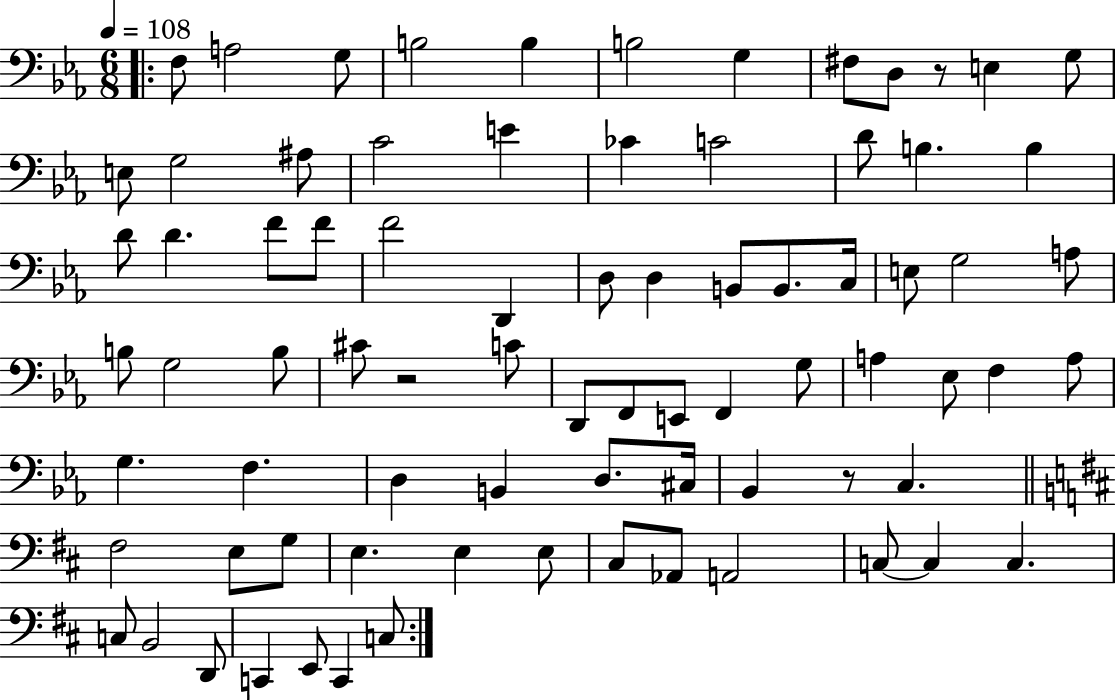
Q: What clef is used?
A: bass